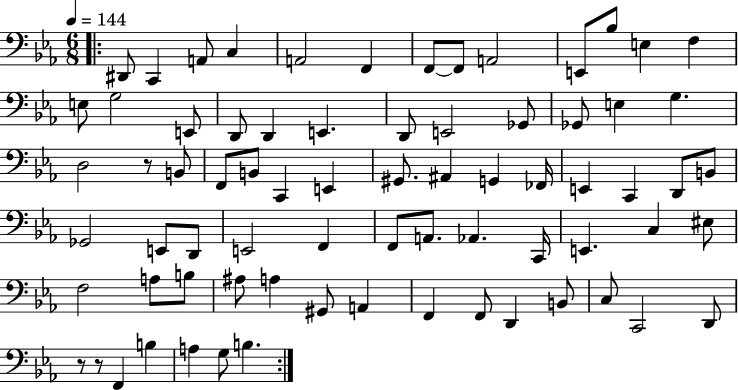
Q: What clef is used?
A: bass